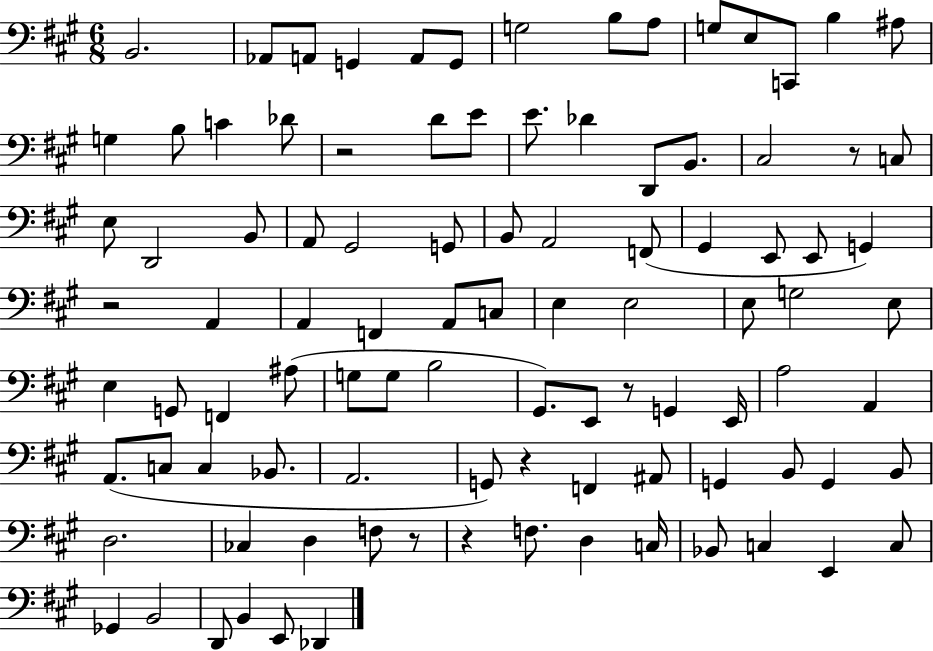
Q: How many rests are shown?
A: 7